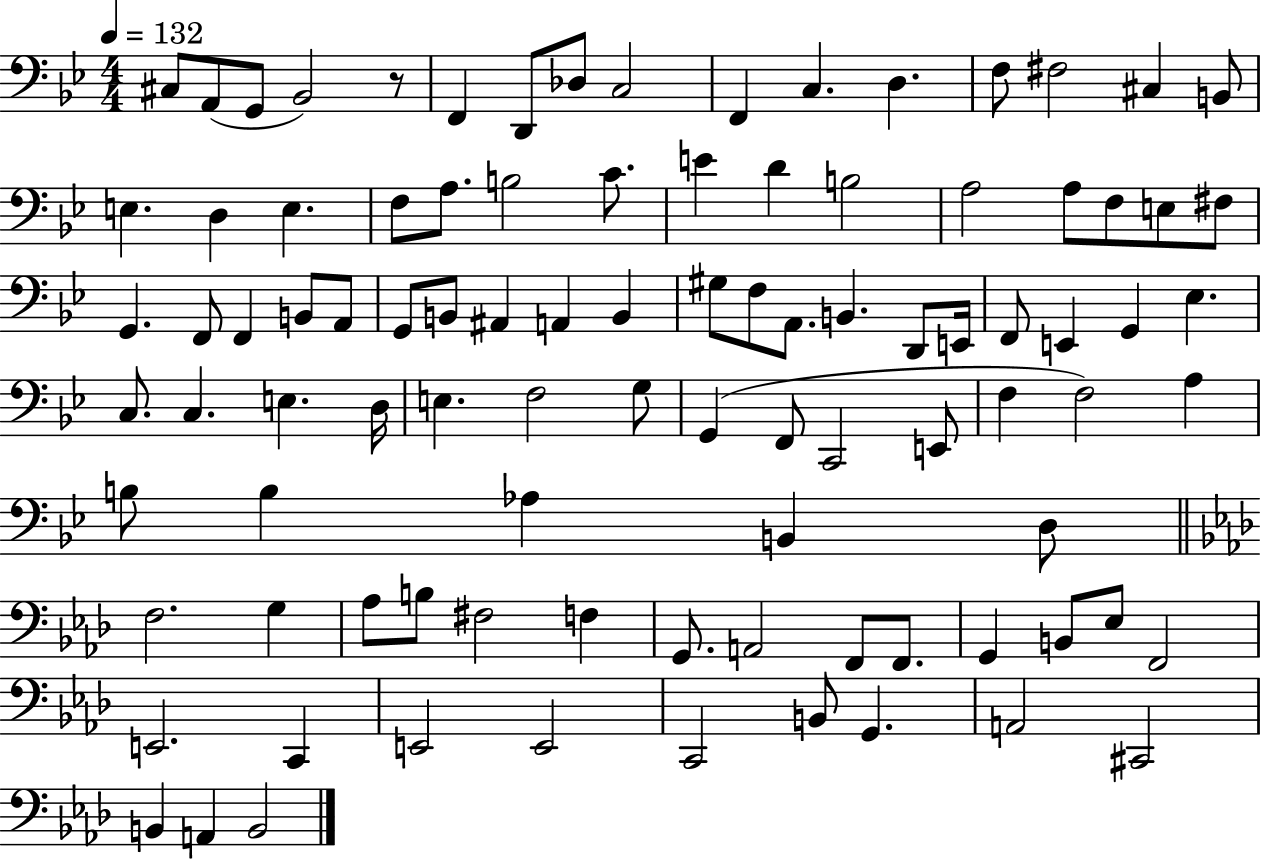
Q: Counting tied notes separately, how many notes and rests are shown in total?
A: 96